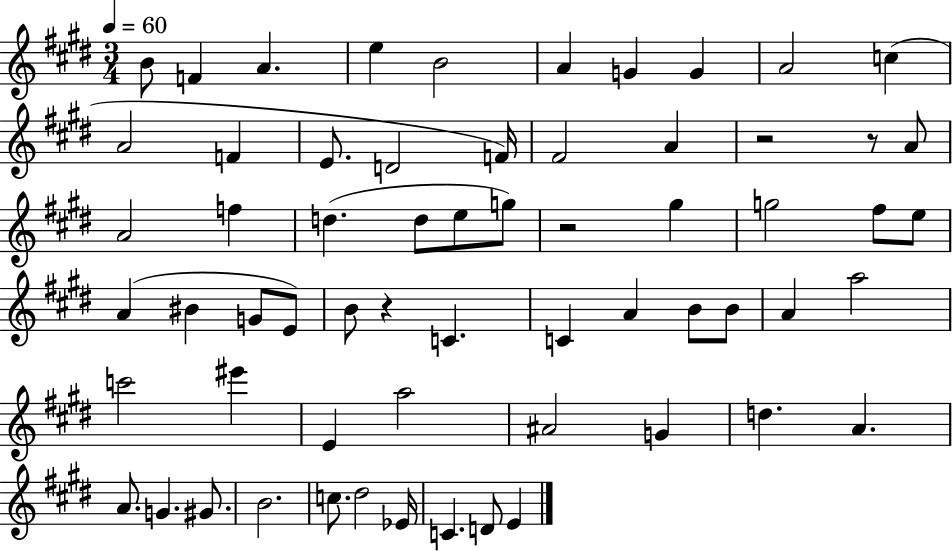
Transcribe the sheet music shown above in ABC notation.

X:1
T:
M:3/4
L:1/8
Q:1/4=60
K:E
B =F2 A3 | e2 B4 | A2 =G2 =G2 | A4 (=c2 |
A4 =F2 | E3/2 =D4 =F/2) | F4 A2 | z4 z A |
A4 =f2 | (=d3 =d e =g) | z4 g2 | =g4 f e |
(A2 ^B2 =G E) | B z2 =C3 | =C2 A2 B B | A2 a4 |
=c'4 ^e'2 | E2 a4 | ^A4 =G2 | =d3 A3 |
A3/2 =G3 ^G3/2 | B6 | =c3/2 d4 _E/2 | =C3 =D E2 |]